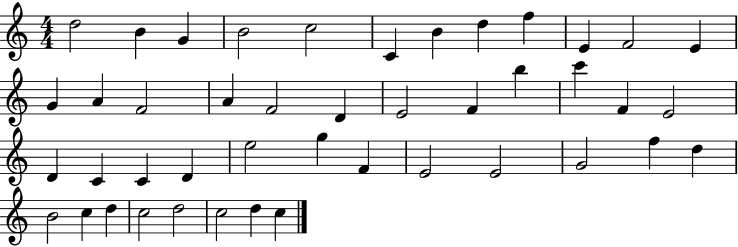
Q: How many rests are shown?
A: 0